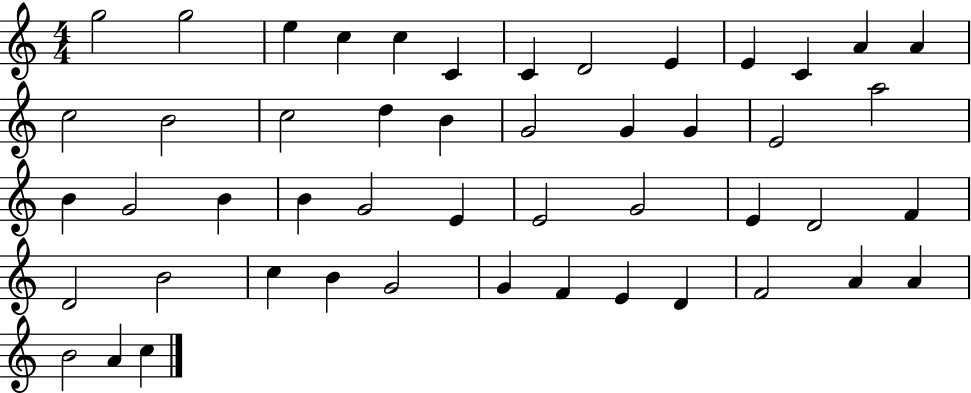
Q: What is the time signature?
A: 4/4